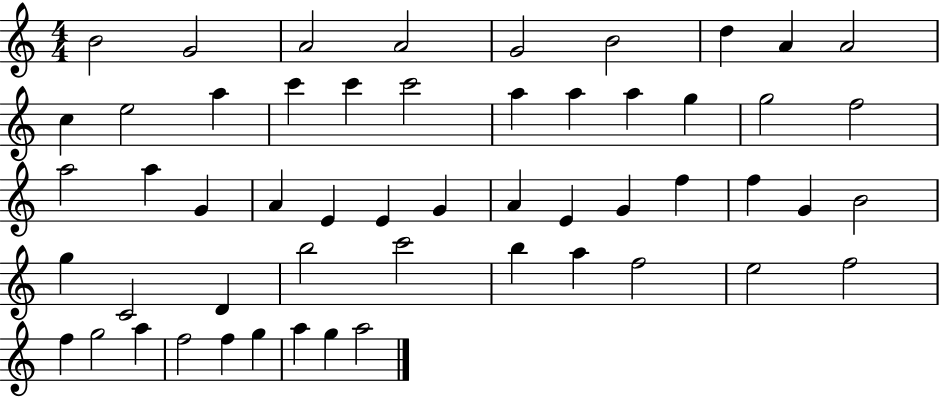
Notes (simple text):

B4/h G4/h A4/h A4/h G4/h B4/h D5/q A4/q A4/h C5/q E5/h A5/q C6/q C6/q C6/h A5/q A5/q A5/q G5/q G5/h F5/h A5/h A5/q G4/q A4/q E4/q E4/q G4/q A4/q E4/q G4/q F5/q F5/q G4/q B4/h G5/q C4/h D4/q B5/h C6/h B5/q A5/q F5/h E5/h F5/h F5/q G5/h A5/q F5/h F5/q G5/q A5/q G5/q A5/h